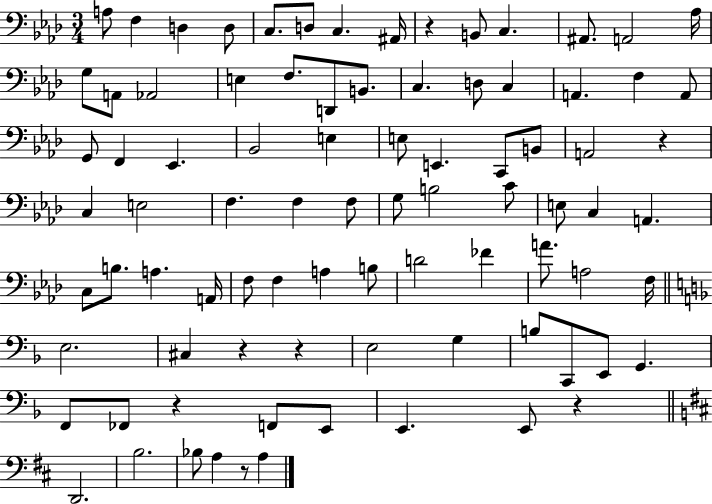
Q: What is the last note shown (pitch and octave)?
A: A3